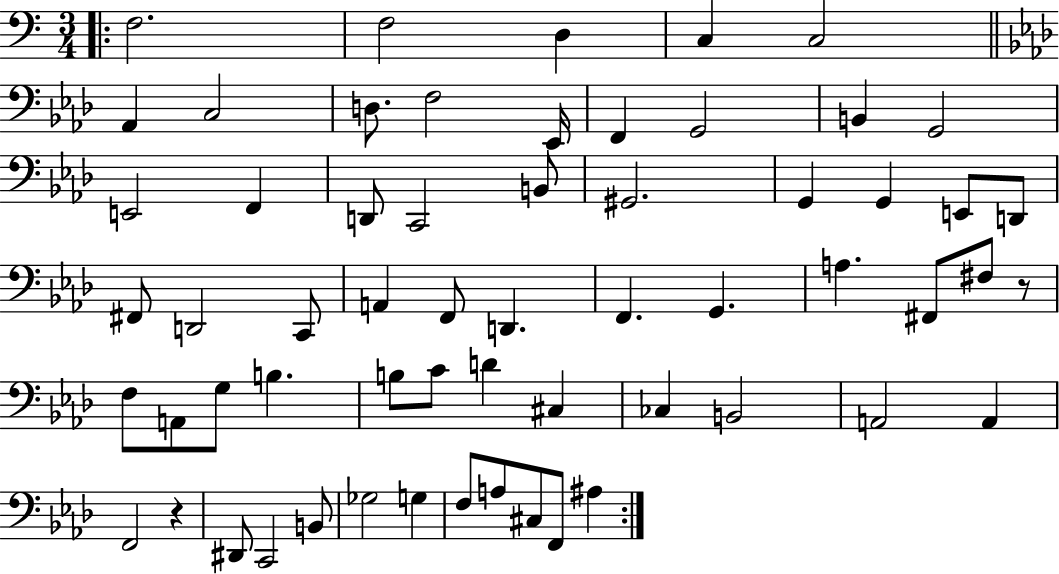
X:1
T:
M:3/4
L:1/8
K:C clef=bass
|: F,6 | F,4 D,2 | C,2 C,4 ||
K:Ab clef=bass
A,,2 C,4 | =D,3/2 F,4 E,,/2 | F,,2 G,,4 | =B,,2 G,,4 |
=E,,4 F,,2 | =D,, C,,4 =B,, | ^G,,6 | G,,2 G,,2 =E,, =D,, |
^F,, =D,,4 C,, | =A,,2 F,, =D,,3 | F,,3 G,,3 | =A,3 ^F,, ^F, z |
F, =A,, G, =B,3 | =B, C =D2 ^C,2 | _C,2 =B,,4 | =A,,4 =A,,2 |
F,,4 z2 | ^D,, C,,4 =B,, | _G,4 =G,2 | F, =A, ^C, F,, ^A,2 :|